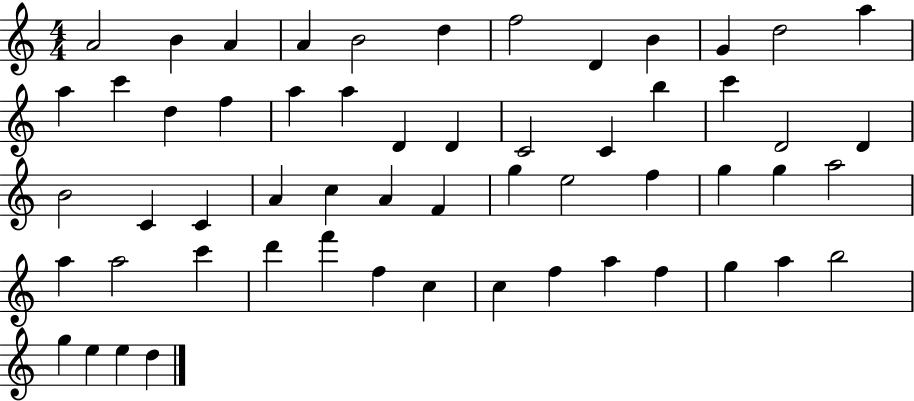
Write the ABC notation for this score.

X:1
T:
M:4/4
L:1/8
K:C
A4 B2 A2 | A2 B4 d2 | f4 D2 B2 | G2 d4 a2 |
a2 c'2 d2 f2 | a2 a2 D2 D2 | C4 C2 b2 | c'2 D4 D2 |
B4 C2 C2 | A2 c2 A2 F2 | g2 e4 f2 | g2 g2 a4 |
a2 a4 c'2 | d'2 f'2 f2 c2 | c2 f2 a2 f2 | g2 a2 b4 |
g2 e2 e2 d2 |]